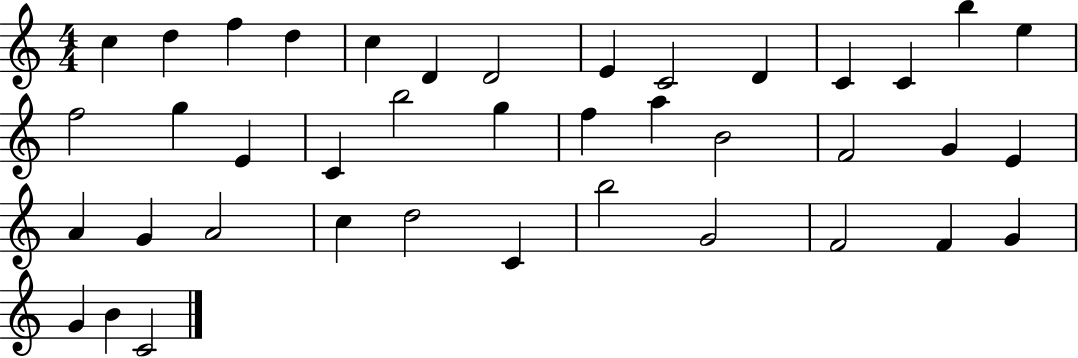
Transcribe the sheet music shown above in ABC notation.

X:1
T:
M:4/4
L:1/8
K:C
c2 d2 f2 d2 | c2 D2 D4 | E2 C4 D2 | C2 C2 b2 e2 |
f4 g2 E2 | C2 b4 g2 | f2 a2 B4 | F4 G2 E2 |
A2 G2 A4 | c2 d4 C2 | b4 G4 | F4 F2 G2 |
G2 B2 C4 |]